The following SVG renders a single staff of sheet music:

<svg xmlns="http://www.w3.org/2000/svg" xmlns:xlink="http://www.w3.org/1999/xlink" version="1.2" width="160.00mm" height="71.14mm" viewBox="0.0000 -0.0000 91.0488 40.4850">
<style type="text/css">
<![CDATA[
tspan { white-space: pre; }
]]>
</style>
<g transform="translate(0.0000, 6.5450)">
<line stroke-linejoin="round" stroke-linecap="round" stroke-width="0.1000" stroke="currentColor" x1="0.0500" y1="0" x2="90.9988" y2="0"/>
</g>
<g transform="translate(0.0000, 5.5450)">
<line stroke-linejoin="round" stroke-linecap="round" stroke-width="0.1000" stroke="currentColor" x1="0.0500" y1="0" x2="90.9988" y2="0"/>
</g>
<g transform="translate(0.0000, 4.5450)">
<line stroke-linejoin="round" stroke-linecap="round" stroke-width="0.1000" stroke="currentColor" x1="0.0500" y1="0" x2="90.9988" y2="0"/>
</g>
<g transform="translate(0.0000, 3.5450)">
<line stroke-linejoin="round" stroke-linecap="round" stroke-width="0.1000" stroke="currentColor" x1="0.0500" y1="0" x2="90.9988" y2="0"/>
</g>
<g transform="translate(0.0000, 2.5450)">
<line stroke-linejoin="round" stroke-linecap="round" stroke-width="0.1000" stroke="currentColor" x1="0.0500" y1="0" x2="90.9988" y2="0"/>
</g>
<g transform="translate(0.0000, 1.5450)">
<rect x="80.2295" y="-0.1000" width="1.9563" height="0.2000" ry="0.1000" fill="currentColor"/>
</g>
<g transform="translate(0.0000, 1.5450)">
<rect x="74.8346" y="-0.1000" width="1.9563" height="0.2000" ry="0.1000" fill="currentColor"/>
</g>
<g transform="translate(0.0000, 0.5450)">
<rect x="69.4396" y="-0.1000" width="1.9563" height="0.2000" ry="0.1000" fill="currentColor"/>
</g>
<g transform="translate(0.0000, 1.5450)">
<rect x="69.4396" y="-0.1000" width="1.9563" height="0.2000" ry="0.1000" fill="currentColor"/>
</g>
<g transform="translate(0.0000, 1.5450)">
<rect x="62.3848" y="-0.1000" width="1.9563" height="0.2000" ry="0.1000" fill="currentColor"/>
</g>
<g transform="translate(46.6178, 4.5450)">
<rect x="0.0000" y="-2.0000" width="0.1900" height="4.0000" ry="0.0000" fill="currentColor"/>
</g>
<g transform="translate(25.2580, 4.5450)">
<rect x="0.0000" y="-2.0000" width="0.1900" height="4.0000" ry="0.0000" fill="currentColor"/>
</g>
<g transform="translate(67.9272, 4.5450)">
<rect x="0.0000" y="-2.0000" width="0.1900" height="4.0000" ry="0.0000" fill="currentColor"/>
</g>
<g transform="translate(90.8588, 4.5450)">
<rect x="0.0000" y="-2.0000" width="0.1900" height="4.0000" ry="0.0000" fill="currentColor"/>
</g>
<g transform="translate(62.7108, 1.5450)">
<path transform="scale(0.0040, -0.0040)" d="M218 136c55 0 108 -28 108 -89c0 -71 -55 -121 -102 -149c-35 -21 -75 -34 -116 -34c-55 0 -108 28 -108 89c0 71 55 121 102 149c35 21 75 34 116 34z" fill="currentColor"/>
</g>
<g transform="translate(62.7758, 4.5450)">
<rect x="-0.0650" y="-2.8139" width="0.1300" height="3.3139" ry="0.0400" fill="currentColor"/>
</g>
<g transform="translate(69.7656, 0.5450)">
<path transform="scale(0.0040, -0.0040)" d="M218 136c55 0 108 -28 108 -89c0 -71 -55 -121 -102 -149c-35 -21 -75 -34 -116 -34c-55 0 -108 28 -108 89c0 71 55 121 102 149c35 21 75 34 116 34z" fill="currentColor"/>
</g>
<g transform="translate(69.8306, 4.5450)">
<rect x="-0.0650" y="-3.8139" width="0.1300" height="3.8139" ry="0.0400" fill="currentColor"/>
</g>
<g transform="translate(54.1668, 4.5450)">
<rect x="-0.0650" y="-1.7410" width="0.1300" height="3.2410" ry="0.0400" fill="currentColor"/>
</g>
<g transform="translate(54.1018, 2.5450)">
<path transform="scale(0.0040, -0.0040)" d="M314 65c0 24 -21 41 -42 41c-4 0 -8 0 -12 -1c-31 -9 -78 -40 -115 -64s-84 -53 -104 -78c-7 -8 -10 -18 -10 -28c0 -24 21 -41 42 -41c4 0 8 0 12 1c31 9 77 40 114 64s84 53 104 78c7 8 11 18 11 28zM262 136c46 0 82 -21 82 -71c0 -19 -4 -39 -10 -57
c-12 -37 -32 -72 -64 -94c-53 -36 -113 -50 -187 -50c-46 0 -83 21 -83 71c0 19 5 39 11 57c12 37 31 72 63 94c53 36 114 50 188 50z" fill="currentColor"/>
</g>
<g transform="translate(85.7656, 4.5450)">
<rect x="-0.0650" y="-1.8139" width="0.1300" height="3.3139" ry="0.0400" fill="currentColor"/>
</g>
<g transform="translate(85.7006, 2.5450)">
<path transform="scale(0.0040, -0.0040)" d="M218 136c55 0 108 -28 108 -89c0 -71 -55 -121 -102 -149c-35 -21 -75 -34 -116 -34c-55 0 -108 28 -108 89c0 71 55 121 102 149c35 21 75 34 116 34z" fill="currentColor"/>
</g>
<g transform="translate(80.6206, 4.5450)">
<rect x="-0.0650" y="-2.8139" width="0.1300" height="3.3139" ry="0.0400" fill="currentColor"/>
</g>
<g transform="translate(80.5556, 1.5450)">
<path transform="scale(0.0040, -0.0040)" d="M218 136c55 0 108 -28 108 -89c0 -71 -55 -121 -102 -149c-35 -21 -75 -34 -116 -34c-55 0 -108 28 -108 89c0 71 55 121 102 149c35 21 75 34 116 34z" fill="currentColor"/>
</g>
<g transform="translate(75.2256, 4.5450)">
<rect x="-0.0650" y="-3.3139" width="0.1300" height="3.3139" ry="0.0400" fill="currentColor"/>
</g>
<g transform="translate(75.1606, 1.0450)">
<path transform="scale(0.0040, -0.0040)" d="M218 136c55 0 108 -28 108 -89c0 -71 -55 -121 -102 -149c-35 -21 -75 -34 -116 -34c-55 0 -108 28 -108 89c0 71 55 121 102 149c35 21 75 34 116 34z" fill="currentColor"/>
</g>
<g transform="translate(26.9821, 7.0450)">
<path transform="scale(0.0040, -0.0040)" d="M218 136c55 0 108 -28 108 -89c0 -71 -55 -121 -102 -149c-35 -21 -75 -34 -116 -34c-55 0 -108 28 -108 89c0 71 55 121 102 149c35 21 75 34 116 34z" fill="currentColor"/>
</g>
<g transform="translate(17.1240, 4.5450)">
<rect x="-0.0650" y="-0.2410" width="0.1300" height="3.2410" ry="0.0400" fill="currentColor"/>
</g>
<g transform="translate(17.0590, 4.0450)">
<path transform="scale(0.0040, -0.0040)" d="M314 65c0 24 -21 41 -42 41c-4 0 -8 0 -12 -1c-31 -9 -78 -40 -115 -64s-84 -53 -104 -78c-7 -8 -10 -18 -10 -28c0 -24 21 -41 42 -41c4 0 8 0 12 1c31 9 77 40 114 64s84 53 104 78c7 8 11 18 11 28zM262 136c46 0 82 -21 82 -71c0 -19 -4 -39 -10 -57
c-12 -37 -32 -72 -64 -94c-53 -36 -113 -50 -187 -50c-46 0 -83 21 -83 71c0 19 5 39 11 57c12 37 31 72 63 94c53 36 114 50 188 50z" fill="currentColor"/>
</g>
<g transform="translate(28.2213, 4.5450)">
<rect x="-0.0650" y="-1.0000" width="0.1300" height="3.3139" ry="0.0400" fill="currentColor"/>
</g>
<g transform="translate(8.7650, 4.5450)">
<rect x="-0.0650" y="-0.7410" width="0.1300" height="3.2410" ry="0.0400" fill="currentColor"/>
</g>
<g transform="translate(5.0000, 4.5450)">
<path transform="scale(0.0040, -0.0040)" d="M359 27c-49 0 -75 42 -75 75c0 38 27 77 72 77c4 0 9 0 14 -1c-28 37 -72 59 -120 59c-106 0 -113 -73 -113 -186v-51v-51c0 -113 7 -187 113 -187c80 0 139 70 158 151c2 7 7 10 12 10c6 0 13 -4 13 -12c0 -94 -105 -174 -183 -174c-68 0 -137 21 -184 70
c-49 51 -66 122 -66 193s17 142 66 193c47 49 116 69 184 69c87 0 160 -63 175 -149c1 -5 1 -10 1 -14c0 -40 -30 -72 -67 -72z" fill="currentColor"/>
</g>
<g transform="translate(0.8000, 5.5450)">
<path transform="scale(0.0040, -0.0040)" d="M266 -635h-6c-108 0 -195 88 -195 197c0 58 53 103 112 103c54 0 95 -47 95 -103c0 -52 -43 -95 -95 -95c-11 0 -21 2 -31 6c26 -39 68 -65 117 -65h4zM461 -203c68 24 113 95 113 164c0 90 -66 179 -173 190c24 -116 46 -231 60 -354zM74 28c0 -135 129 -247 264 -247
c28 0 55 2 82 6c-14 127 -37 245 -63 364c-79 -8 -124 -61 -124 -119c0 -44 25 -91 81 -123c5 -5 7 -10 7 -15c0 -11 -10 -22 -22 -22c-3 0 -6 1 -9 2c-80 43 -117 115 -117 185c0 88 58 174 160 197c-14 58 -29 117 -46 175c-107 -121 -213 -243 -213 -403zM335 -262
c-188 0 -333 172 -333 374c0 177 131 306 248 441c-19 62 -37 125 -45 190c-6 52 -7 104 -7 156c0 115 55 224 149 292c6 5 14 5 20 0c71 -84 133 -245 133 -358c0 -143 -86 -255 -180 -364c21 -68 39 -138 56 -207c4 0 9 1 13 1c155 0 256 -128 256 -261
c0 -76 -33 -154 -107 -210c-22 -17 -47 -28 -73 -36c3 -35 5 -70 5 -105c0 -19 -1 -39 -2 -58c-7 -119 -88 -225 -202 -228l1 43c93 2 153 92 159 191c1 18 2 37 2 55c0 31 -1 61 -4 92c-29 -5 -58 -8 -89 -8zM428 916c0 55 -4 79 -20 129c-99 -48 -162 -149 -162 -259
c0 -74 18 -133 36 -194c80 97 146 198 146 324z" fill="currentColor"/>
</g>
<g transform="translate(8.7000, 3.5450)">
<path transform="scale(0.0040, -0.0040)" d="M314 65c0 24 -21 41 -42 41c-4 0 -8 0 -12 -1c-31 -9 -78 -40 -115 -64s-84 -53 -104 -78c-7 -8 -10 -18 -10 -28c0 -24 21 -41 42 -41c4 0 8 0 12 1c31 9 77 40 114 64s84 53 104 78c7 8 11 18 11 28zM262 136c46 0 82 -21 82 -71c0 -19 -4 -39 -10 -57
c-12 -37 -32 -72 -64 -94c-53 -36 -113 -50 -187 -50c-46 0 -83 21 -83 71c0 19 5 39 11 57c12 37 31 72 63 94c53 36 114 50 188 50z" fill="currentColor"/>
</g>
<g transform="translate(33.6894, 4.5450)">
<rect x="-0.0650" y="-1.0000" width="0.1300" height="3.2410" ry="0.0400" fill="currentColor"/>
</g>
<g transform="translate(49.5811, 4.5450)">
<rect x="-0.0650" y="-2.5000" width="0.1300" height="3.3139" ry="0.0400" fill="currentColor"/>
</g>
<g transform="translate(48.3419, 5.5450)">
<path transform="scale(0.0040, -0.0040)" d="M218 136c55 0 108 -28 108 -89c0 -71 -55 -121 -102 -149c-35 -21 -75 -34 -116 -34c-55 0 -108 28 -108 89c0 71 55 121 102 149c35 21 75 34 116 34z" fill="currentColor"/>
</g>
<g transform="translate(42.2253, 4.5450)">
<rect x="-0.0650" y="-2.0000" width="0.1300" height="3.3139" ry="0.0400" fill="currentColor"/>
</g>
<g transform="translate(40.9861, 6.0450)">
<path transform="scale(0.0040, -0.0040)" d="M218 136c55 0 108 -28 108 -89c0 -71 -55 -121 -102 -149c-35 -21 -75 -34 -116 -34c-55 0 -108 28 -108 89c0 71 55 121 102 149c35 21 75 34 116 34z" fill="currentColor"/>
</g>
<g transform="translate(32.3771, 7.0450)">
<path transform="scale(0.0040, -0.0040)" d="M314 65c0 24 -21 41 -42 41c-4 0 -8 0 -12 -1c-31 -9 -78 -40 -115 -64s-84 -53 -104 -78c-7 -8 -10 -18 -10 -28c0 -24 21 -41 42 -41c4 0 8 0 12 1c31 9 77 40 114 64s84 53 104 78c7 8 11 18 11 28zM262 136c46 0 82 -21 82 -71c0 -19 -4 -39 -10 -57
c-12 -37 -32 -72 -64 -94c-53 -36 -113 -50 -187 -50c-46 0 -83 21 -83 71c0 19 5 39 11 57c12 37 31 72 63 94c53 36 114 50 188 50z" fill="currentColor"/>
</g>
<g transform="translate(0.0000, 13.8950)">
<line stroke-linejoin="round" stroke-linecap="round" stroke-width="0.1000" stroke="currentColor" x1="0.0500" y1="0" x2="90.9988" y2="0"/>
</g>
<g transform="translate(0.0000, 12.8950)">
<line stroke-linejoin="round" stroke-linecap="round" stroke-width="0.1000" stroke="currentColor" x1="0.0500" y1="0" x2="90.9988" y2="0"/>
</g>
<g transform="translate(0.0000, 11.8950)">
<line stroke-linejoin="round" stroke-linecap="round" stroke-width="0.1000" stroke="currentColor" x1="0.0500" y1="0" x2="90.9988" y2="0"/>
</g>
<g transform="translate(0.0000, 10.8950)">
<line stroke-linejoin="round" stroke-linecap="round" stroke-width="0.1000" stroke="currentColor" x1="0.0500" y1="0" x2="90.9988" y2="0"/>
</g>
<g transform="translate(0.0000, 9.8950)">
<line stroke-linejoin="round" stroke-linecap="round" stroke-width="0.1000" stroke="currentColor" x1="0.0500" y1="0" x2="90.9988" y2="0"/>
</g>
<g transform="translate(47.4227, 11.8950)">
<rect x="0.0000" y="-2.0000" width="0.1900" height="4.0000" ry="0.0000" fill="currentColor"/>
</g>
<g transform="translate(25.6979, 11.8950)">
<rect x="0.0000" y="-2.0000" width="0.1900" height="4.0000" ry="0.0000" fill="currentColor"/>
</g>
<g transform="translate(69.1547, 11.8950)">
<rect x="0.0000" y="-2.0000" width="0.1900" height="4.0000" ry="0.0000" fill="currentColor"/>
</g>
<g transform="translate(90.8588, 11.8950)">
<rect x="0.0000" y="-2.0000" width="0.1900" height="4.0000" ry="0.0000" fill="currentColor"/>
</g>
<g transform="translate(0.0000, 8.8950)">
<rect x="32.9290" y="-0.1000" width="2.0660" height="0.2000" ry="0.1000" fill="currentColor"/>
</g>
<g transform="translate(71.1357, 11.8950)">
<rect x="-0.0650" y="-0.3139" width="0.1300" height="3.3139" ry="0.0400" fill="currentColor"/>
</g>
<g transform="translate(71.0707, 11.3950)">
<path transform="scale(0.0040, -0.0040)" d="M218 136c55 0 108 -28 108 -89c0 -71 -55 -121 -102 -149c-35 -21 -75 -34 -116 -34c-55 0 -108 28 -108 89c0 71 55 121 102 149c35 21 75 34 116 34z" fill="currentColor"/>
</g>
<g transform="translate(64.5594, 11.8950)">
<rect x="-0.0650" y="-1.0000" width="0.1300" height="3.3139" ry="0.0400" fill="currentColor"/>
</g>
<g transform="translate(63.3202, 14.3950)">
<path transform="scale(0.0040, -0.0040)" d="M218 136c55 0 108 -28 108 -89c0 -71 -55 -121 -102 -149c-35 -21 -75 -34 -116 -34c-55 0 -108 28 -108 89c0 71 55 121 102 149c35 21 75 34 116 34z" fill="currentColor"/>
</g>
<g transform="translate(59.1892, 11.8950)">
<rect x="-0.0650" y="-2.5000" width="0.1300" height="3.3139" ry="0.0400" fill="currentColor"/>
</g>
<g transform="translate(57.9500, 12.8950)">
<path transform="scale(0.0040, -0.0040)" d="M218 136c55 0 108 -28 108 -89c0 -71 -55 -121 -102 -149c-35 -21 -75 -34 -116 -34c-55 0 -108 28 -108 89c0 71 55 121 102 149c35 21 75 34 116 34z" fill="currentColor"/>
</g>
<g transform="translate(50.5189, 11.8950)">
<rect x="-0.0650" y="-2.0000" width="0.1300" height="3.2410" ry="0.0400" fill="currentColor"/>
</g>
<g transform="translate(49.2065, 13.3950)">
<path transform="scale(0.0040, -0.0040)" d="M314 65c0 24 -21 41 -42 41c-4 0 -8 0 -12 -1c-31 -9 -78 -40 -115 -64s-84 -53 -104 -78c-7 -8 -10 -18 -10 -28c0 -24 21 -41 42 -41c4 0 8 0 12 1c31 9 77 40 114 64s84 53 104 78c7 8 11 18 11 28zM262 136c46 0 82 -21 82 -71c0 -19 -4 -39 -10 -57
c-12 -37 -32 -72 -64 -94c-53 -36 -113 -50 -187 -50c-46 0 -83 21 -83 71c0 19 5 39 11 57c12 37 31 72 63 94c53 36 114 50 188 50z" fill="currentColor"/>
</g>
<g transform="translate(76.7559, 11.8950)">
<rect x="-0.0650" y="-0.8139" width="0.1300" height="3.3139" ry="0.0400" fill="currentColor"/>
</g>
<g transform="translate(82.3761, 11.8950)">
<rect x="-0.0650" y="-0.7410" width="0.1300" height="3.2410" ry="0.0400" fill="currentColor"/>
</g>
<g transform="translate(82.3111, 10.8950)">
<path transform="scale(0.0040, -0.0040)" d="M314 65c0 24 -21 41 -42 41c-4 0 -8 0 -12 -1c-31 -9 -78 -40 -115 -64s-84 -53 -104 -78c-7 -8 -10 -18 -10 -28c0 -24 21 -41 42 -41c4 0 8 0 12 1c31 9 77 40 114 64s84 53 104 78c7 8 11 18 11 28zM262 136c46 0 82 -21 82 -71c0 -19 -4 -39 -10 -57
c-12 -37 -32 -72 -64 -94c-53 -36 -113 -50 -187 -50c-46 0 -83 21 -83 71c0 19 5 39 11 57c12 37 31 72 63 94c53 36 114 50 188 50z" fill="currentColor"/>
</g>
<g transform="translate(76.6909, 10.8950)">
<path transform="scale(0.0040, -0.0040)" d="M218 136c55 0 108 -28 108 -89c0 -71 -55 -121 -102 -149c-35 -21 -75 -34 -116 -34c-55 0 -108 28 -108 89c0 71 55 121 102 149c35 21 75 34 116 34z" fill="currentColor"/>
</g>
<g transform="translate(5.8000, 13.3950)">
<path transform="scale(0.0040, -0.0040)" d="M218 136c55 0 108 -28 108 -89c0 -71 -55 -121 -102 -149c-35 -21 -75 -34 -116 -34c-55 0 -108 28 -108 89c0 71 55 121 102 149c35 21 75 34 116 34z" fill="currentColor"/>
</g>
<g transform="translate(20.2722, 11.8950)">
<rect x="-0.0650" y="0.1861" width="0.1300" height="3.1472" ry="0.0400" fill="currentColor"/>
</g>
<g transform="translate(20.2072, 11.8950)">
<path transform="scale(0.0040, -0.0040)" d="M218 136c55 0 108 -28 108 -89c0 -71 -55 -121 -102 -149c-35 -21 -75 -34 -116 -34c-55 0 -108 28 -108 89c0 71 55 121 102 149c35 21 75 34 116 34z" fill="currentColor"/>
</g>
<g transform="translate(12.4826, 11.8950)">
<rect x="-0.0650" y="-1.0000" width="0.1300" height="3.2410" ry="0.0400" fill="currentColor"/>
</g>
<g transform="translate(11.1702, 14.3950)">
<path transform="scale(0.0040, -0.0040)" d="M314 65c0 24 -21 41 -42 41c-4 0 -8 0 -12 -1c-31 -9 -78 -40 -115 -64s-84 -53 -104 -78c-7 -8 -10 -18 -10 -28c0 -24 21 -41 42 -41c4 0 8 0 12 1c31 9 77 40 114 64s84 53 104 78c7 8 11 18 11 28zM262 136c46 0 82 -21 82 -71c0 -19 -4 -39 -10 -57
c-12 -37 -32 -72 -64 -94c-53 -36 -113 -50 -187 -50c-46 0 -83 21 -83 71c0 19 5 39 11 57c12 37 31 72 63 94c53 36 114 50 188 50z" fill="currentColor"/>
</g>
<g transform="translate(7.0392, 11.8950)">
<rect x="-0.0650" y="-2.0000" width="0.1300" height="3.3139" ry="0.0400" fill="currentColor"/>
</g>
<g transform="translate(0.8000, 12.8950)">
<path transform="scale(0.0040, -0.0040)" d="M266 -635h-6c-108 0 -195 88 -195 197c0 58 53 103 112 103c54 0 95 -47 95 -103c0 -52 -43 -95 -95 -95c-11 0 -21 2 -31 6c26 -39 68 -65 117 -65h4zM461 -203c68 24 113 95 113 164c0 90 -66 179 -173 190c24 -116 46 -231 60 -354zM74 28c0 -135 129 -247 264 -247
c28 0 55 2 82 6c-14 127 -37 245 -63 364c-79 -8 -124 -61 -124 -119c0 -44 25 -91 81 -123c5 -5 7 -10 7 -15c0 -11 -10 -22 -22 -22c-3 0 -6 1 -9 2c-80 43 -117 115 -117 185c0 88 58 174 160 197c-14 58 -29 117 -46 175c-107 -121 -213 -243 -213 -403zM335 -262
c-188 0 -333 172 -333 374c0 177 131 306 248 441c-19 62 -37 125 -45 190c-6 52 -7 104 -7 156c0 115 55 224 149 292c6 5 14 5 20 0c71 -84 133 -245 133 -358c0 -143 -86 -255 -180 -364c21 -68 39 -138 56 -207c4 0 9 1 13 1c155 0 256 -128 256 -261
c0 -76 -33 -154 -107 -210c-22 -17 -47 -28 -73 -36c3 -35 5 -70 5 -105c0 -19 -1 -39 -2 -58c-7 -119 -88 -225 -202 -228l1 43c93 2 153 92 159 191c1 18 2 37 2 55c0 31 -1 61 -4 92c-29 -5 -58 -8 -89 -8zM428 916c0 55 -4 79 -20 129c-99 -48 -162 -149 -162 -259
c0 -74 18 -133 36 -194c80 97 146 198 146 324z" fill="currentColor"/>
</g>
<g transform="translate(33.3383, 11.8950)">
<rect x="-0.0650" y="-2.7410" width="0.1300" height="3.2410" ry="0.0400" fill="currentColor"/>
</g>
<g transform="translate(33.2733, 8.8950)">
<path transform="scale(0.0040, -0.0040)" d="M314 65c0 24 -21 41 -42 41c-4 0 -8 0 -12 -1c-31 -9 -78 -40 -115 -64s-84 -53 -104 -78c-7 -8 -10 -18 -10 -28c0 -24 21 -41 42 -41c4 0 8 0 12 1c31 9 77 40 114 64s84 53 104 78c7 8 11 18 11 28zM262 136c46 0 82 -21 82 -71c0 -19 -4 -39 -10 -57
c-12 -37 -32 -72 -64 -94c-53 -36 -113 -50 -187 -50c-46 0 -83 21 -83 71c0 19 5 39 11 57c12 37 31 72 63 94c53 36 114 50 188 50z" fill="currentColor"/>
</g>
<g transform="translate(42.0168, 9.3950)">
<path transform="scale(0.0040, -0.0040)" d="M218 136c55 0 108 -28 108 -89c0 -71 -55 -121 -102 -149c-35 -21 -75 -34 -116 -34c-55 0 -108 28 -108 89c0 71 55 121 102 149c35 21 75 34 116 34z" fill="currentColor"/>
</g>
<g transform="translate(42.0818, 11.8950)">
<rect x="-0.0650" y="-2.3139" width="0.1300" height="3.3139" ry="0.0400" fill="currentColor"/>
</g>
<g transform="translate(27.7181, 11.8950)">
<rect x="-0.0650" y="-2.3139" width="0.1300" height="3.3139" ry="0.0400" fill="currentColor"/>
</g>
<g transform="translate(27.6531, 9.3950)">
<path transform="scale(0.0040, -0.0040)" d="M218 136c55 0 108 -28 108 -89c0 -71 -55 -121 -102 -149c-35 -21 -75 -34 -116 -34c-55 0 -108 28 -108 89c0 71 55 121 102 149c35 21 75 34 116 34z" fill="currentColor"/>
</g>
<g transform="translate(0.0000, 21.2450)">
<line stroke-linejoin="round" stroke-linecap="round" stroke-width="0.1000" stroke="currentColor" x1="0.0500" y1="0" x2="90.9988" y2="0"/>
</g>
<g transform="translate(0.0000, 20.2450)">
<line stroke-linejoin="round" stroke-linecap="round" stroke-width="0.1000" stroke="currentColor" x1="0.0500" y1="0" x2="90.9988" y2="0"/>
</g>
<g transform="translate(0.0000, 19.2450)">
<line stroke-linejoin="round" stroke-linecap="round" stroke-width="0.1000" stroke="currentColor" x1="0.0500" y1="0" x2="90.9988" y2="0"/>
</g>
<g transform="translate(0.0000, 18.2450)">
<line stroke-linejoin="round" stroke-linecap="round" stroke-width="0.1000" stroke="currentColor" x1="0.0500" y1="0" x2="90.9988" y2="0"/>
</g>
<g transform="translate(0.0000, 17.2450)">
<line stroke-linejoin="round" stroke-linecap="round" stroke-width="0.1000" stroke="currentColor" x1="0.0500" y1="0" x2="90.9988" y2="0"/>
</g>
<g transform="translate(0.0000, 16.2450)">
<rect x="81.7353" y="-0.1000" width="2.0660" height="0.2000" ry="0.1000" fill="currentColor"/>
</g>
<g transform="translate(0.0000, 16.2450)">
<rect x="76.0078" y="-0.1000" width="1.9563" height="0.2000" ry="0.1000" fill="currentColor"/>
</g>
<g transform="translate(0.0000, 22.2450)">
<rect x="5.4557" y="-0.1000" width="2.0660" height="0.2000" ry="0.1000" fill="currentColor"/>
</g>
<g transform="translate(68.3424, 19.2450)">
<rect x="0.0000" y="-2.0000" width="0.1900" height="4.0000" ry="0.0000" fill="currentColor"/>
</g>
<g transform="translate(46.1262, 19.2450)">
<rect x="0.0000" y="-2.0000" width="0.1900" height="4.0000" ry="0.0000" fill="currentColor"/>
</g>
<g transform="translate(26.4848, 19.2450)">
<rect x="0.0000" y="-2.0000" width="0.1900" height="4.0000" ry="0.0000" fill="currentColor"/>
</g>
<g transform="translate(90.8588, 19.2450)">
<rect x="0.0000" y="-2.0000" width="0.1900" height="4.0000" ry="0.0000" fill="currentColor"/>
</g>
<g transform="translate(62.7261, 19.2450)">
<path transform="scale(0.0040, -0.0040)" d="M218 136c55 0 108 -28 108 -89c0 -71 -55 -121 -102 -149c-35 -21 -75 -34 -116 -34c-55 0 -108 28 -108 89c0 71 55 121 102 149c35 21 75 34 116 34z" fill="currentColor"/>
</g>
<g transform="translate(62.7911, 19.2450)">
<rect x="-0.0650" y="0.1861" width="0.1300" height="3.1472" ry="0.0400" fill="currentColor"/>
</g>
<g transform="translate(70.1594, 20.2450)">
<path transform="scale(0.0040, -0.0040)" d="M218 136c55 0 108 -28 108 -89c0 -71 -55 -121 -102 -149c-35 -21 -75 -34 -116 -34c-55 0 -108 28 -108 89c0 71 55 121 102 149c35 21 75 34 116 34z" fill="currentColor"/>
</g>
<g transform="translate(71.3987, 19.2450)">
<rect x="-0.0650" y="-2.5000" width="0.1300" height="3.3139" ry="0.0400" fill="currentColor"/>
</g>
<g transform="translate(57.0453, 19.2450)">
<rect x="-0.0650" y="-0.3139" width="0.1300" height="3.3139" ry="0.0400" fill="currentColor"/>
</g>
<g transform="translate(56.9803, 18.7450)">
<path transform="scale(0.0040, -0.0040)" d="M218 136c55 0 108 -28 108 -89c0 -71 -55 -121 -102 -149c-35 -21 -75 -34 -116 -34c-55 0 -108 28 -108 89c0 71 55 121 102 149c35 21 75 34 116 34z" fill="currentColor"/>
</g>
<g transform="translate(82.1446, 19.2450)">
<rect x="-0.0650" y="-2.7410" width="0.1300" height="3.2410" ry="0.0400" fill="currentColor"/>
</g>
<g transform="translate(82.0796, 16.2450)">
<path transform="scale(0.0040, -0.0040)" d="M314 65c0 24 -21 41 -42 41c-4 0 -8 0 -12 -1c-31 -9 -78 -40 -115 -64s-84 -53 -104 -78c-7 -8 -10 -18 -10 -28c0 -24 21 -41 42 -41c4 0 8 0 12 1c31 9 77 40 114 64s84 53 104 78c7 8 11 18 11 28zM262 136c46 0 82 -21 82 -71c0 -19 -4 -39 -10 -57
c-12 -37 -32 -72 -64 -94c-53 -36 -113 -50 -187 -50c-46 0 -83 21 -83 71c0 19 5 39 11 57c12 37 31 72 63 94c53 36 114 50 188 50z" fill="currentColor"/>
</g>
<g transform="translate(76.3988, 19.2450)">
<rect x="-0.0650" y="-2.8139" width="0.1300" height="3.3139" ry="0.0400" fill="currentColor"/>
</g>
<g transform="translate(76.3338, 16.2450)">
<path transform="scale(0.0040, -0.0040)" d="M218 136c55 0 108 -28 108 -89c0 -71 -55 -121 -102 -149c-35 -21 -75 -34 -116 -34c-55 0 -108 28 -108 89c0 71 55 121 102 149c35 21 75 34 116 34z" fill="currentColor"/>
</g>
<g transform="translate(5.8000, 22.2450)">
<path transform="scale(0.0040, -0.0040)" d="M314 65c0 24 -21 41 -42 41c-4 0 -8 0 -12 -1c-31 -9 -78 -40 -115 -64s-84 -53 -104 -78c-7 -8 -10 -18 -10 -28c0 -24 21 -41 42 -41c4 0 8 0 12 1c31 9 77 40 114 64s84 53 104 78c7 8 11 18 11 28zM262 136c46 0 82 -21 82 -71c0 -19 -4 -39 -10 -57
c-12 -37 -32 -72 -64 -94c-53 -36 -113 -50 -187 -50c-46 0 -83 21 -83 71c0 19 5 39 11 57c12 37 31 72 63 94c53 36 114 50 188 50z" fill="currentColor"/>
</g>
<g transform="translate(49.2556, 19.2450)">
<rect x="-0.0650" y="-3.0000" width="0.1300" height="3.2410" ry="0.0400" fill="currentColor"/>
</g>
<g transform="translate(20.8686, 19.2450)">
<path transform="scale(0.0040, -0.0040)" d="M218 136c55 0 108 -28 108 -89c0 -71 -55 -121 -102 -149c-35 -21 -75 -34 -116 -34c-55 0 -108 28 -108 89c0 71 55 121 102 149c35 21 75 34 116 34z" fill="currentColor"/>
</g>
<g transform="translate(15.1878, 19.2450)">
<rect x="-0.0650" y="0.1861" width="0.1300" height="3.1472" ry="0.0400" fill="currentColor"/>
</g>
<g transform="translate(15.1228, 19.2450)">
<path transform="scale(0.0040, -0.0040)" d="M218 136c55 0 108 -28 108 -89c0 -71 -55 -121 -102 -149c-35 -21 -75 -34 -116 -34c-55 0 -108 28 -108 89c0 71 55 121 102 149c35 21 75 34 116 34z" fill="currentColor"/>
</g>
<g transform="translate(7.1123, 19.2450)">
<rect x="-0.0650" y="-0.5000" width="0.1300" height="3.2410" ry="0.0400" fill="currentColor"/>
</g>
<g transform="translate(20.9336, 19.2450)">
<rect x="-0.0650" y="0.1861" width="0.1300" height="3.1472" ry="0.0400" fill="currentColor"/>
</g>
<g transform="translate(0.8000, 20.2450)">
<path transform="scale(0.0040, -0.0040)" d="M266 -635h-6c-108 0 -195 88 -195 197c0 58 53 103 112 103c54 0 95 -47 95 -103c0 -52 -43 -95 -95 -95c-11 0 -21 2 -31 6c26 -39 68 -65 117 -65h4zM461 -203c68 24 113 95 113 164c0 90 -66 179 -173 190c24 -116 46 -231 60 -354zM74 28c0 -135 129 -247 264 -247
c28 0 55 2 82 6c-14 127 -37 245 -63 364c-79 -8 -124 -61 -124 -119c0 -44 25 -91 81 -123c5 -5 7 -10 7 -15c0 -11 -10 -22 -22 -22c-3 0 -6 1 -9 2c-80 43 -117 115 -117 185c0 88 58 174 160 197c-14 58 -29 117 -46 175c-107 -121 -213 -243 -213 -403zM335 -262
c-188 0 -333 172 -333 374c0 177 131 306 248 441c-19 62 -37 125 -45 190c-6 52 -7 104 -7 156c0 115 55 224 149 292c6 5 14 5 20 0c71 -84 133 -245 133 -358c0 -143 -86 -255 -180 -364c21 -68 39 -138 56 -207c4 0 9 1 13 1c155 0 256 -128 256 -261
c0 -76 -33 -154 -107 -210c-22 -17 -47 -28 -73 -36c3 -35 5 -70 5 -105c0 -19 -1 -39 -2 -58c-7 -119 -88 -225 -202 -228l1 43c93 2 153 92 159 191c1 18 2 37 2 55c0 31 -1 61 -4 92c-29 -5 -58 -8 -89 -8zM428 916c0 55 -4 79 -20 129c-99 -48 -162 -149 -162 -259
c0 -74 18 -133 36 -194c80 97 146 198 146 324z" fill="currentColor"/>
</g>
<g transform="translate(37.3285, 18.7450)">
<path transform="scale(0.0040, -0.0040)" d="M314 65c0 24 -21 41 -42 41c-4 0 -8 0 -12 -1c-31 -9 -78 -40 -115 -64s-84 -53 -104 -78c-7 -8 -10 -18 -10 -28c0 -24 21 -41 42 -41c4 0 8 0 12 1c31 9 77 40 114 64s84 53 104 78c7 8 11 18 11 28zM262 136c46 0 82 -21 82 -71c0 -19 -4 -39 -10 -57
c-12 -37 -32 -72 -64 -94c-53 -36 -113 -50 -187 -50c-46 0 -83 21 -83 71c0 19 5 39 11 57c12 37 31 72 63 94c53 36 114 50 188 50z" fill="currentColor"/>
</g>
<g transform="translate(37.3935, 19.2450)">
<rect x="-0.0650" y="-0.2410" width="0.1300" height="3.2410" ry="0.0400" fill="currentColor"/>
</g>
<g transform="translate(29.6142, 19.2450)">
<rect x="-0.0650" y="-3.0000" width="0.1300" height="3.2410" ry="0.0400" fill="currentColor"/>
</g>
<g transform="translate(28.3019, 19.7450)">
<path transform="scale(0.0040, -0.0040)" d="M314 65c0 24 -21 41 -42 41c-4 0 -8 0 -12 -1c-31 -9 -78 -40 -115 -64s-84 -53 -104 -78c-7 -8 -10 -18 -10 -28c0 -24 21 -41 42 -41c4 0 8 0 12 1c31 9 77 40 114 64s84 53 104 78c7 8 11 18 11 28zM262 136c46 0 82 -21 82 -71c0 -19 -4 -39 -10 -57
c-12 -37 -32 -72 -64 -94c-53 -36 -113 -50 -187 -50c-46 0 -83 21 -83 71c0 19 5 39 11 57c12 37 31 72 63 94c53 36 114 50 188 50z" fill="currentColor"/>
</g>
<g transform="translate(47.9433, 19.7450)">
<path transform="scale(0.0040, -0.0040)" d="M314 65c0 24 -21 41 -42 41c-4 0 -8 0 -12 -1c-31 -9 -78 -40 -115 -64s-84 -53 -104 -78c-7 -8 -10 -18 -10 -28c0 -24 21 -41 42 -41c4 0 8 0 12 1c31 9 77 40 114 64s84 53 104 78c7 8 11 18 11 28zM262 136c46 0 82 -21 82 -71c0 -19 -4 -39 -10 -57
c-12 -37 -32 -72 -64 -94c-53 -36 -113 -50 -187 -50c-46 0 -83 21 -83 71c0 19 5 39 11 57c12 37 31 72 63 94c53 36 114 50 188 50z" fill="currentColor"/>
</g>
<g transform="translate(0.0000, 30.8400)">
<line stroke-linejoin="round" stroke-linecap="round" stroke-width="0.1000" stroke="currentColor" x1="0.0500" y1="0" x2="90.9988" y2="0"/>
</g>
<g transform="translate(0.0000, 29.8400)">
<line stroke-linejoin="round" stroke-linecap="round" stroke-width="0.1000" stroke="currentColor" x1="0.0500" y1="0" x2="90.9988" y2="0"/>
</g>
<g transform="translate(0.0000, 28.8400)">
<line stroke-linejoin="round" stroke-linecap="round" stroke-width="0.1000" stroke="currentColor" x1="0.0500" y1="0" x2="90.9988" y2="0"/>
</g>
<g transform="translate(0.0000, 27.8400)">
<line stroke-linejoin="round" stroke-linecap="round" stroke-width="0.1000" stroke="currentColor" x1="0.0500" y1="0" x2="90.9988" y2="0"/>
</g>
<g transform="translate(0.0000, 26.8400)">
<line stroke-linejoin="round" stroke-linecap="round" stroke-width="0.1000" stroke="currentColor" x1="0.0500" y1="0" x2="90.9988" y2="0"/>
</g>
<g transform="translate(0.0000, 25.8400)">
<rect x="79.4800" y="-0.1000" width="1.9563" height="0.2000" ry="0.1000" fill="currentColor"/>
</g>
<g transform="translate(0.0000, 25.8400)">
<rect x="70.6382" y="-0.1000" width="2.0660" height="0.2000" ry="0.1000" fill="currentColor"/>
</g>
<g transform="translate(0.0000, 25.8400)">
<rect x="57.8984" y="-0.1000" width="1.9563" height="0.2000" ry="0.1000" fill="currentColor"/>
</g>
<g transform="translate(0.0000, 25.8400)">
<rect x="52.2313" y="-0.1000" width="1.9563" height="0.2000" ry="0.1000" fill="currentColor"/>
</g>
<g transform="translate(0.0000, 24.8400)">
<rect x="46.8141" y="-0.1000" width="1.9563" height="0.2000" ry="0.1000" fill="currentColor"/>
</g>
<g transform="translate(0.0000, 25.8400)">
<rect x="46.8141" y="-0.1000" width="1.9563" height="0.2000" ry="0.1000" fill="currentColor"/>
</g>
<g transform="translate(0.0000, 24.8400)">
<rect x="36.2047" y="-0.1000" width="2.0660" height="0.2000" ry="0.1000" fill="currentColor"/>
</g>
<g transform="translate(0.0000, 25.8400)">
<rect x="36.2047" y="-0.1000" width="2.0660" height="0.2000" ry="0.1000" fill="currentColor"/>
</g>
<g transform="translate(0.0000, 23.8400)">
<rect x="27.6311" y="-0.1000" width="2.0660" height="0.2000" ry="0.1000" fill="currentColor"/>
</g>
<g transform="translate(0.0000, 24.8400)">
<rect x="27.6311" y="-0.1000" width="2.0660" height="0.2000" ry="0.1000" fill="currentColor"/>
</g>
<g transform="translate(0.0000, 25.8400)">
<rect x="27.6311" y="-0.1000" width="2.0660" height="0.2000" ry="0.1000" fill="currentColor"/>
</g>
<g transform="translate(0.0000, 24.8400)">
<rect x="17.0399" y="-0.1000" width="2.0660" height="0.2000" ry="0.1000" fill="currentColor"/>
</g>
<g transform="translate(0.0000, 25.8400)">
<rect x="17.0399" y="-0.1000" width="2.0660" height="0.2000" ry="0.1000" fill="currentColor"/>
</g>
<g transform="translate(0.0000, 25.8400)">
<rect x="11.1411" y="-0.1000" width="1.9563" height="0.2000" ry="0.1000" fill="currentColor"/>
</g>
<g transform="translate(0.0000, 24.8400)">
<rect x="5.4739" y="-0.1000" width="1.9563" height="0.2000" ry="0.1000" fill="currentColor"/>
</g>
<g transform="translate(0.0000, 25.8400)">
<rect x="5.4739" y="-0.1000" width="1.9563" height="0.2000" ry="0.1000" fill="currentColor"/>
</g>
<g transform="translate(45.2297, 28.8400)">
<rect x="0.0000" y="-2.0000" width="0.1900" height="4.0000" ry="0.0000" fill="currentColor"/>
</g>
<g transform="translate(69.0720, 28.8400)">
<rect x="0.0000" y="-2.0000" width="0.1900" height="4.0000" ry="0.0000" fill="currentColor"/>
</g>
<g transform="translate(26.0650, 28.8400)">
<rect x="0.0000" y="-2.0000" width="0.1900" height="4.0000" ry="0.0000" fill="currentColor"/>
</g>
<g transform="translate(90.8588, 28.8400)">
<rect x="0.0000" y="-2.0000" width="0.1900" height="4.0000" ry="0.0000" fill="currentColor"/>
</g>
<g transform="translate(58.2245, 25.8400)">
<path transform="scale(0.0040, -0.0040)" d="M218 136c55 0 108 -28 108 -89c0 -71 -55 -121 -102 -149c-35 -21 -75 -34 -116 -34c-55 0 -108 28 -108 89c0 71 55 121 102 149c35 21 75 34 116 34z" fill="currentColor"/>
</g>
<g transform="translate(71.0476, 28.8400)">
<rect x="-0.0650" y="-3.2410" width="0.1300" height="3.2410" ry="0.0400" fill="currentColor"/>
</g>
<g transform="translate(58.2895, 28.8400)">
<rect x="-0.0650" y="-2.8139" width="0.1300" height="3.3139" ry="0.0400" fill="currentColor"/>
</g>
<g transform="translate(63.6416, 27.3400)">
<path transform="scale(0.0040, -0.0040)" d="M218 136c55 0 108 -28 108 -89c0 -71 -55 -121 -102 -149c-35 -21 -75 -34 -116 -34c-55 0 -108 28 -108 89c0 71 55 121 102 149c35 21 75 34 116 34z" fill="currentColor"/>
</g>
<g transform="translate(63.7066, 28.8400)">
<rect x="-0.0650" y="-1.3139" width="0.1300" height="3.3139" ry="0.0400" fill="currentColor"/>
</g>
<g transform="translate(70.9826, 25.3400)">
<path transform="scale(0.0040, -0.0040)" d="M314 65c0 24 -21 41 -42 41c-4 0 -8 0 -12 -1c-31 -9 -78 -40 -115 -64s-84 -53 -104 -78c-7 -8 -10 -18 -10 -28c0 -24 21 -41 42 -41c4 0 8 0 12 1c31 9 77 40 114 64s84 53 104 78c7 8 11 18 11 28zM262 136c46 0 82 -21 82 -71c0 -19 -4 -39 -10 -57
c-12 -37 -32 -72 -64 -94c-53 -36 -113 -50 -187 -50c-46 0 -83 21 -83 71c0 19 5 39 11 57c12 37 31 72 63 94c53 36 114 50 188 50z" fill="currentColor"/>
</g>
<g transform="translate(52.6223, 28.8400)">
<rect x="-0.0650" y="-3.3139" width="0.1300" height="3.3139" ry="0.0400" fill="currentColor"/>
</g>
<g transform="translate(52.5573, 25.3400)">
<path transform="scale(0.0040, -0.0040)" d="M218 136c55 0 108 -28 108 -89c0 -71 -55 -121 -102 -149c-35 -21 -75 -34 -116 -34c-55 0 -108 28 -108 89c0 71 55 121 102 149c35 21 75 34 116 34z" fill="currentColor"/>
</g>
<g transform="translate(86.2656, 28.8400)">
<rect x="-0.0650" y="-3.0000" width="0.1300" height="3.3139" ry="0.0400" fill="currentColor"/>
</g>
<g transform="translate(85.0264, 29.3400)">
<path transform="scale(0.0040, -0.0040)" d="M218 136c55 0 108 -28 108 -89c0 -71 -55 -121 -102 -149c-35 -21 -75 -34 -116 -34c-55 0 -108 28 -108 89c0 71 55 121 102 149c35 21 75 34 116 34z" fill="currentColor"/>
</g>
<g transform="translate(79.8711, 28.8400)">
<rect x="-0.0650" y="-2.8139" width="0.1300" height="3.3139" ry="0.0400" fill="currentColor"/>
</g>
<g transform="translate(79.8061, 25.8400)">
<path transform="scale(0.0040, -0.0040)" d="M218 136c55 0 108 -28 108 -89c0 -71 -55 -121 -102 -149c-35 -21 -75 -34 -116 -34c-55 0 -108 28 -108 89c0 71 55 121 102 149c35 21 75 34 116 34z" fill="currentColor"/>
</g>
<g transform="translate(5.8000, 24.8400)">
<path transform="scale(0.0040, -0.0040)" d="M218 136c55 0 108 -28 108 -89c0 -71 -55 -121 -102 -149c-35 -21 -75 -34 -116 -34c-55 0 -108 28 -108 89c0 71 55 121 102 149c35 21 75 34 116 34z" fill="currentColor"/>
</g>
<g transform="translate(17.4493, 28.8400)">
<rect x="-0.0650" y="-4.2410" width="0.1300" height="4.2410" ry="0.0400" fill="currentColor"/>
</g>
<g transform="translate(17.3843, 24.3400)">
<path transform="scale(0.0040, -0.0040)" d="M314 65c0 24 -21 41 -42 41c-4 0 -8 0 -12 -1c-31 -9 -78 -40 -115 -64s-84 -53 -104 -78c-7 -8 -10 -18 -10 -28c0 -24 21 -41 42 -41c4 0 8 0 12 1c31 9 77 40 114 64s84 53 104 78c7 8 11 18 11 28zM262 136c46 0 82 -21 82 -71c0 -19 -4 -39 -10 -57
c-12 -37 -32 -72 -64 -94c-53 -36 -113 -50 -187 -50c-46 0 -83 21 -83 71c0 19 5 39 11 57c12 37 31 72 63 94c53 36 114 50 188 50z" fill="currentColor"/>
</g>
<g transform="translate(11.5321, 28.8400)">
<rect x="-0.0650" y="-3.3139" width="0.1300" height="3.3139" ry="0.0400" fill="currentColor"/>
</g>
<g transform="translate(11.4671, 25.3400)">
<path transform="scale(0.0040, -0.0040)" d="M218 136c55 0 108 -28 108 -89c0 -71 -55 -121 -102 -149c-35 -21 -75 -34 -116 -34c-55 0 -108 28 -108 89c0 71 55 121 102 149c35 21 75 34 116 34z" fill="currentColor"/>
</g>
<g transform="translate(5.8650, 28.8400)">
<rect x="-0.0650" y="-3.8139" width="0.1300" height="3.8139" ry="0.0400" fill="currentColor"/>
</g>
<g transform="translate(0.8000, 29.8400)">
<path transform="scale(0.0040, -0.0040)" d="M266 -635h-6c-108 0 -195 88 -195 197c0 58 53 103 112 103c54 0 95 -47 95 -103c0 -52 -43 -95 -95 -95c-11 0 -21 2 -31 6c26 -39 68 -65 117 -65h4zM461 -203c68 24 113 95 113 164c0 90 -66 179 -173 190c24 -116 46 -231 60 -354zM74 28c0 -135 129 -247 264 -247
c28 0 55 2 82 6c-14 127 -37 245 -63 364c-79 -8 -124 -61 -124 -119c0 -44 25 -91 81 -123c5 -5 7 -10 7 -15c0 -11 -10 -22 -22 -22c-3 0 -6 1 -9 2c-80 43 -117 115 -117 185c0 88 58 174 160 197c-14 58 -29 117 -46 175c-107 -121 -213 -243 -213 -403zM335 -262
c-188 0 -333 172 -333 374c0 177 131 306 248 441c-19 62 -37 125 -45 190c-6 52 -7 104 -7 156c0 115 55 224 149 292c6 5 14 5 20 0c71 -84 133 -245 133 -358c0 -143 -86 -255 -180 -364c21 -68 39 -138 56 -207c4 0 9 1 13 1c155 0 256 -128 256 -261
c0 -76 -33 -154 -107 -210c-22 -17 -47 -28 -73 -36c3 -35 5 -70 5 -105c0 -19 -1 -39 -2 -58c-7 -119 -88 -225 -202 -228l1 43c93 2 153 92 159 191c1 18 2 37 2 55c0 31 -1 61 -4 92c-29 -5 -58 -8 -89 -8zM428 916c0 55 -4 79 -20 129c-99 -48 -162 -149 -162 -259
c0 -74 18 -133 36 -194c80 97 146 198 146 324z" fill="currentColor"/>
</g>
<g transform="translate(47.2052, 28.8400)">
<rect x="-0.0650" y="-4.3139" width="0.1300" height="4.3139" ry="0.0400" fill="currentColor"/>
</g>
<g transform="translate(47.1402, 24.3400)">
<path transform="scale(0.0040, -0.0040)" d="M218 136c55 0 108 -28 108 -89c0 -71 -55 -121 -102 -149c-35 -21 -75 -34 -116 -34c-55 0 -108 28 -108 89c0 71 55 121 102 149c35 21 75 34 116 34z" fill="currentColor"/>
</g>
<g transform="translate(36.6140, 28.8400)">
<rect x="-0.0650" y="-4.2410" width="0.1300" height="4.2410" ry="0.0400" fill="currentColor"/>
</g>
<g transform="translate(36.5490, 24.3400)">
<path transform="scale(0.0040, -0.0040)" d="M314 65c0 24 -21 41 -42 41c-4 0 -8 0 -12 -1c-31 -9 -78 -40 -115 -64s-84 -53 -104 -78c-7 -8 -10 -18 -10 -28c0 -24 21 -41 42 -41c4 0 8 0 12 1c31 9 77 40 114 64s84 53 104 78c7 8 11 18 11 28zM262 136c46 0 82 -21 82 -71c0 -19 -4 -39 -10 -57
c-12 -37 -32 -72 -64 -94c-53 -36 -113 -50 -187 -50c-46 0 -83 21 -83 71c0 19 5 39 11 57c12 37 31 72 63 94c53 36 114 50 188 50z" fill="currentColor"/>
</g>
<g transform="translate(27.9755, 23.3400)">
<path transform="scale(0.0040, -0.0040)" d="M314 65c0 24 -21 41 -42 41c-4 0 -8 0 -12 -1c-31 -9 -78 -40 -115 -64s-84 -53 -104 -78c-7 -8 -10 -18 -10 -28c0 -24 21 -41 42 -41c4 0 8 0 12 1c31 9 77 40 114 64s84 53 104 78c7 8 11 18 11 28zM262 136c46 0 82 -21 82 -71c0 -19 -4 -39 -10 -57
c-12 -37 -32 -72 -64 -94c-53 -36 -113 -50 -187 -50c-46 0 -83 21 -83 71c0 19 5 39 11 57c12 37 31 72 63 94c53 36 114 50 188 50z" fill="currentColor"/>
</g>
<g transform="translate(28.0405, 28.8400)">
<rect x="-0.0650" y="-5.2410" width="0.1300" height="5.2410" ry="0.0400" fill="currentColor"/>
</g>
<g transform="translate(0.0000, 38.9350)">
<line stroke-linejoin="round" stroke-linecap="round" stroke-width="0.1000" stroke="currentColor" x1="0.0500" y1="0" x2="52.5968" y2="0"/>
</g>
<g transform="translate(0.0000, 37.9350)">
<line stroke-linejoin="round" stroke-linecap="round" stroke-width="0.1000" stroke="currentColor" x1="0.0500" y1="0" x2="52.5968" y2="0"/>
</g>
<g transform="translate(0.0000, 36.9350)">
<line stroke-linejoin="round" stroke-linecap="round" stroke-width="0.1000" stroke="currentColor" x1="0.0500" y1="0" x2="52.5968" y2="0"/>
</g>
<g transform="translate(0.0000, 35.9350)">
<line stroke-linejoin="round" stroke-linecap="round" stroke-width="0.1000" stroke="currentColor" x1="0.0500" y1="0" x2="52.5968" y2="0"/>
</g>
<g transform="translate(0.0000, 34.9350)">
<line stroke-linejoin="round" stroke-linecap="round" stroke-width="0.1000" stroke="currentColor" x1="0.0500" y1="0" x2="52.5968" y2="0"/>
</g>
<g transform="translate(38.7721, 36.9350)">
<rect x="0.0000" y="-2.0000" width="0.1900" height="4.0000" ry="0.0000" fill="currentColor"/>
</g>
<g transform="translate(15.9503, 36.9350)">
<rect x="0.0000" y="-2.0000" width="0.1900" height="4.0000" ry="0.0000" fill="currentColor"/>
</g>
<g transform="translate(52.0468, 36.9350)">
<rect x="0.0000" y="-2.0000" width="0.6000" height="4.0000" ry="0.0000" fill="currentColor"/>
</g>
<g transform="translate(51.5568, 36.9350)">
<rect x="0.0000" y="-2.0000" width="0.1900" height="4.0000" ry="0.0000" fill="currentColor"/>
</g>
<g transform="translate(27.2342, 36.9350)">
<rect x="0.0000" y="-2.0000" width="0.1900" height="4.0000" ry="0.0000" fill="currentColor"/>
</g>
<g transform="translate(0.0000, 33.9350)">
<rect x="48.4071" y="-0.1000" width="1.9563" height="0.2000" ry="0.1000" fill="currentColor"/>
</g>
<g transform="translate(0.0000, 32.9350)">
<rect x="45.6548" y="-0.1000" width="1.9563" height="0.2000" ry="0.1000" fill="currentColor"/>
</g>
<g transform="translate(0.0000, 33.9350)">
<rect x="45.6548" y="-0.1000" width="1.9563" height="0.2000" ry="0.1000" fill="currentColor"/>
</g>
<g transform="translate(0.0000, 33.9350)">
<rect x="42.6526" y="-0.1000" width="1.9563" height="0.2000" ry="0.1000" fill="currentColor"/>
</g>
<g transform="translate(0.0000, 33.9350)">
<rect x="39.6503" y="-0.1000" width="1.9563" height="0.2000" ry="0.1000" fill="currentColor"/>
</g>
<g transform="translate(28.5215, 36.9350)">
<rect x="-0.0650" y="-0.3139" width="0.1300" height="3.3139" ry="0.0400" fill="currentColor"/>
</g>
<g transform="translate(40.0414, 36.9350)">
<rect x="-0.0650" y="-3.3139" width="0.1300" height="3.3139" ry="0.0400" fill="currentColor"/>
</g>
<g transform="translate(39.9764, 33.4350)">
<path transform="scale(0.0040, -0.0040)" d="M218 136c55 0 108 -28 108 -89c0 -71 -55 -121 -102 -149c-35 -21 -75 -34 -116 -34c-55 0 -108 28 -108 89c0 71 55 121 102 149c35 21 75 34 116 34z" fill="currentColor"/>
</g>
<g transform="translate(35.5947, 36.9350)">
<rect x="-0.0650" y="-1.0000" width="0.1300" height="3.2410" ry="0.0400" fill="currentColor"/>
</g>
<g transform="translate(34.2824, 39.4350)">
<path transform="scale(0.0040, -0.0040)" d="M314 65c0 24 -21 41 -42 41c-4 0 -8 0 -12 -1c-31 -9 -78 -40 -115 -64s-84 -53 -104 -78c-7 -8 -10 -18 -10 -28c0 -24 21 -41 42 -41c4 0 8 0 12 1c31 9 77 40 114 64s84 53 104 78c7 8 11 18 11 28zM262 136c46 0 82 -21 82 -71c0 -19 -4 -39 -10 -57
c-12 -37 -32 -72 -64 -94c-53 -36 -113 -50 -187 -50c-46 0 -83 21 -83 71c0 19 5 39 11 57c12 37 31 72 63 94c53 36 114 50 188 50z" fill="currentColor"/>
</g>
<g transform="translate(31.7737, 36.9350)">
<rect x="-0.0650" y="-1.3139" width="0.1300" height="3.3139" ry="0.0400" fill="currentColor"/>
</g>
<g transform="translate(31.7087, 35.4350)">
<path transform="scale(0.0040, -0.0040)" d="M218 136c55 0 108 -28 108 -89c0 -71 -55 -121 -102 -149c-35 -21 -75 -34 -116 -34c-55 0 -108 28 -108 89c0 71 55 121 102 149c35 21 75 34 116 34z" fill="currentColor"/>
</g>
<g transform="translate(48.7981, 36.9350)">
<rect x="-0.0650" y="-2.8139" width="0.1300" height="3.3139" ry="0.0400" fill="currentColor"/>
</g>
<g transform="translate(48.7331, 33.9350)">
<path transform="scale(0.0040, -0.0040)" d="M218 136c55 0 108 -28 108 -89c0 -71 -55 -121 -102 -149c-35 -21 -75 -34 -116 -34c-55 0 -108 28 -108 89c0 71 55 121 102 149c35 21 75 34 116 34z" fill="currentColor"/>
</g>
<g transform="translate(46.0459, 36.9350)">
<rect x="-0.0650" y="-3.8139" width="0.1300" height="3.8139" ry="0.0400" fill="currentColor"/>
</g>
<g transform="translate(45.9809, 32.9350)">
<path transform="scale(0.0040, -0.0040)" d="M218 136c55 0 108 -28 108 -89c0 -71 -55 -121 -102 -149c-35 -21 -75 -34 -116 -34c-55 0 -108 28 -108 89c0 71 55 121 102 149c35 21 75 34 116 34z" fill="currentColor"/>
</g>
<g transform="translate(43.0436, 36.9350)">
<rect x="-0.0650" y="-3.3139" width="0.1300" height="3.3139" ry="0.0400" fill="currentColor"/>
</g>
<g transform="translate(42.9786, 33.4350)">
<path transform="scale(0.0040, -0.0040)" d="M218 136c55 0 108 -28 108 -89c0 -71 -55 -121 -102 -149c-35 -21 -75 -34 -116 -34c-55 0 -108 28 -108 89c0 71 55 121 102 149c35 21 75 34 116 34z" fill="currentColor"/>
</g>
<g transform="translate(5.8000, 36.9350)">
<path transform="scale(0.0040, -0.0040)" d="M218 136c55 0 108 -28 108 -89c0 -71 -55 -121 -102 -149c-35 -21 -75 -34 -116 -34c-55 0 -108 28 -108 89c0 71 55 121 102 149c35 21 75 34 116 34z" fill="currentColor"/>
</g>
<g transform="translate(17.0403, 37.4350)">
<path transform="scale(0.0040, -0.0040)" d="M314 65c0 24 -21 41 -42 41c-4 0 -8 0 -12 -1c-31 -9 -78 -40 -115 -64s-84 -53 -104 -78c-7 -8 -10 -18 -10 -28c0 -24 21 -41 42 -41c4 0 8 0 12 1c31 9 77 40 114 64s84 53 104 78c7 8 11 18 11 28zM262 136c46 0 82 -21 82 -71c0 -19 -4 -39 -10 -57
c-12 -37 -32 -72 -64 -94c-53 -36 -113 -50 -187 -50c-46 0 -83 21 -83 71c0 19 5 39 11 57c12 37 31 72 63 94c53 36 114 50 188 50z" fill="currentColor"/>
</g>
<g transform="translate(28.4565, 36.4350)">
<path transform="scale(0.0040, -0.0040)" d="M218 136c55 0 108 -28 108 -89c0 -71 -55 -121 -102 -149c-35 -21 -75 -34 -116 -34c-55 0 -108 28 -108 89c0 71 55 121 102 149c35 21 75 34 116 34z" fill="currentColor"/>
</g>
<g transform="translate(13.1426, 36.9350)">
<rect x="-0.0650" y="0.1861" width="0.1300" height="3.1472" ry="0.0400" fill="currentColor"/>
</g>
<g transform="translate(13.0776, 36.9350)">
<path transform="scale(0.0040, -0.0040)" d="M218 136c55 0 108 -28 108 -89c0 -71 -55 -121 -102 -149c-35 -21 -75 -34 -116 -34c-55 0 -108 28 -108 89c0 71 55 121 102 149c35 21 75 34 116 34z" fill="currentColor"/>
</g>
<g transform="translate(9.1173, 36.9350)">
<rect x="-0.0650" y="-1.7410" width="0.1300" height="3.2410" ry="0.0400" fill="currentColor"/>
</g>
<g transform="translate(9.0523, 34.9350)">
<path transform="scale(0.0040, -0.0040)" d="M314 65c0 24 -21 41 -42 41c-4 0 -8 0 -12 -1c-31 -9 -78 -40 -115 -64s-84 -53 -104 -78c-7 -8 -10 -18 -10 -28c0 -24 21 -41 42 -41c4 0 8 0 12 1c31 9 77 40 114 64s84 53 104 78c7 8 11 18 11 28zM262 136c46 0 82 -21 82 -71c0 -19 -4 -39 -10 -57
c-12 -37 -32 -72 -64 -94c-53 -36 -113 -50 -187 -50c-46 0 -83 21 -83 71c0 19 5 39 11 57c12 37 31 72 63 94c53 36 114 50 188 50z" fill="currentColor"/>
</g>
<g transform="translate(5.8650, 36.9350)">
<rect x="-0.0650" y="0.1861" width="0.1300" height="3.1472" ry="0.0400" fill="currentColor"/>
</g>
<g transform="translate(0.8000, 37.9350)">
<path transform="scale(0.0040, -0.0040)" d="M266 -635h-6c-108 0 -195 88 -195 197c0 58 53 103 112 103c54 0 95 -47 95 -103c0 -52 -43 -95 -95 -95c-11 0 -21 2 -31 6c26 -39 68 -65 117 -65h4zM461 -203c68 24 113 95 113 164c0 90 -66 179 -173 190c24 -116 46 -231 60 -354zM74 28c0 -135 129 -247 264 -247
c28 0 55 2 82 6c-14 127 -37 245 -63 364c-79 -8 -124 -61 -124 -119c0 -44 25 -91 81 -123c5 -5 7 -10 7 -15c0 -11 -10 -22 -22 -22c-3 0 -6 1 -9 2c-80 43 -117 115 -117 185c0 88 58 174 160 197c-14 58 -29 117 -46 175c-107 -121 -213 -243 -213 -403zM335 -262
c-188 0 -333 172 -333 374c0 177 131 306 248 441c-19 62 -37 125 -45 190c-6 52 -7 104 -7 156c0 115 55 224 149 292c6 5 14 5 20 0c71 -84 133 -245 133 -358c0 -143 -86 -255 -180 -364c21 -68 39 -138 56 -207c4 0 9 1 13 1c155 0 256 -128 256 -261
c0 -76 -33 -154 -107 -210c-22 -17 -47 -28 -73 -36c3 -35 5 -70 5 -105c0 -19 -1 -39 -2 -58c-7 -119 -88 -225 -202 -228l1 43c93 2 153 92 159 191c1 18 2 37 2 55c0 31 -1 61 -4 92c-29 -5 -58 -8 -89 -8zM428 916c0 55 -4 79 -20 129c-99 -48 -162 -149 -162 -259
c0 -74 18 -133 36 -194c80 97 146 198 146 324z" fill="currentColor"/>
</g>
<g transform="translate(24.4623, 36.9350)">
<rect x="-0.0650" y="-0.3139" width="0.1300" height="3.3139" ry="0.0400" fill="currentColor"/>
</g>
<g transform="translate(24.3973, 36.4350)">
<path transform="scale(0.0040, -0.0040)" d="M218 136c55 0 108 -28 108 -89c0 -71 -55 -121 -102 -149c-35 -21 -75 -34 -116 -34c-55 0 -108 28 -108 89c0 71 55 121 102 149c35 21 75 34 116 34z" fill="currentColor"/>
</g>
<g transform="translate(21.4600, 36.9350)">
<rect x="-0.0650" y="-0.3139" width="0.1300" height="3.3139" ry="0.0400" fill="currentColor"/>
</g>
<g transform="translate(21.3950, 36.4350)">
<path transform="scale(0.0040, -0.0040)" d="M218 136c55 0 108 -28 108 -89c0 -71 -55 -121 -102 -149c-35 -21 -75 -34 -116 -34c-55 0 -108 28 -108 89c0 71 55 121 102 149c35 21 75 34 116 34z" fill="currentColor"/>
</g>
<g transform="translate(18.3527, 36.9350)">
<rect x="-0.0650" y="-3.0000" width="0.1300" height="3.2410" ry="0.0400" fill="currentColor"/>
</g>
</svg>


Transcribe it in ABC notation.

X:1
T:
M:C
L:1/8
K:C
d4 c4 | D2 D4 F2 | G2 f4 a2 | c'2 b2 a2 f2 |
F2 D4 B2 | g2 a4 g2 | F4 G2 D2 | c2 d2 d4 |
C4 B2 B2 | A4 c4 | A4 c2 B2 | G2 a2 a4 |
c'2 b2 d'4 | f'4 d'4 | d'2 b2 a2 e2 | b4 a2 A2 |
B2 f4 B2 | A4 c2 c2 | c2 e2 D4 | b2 b2 c'2 a2 |]